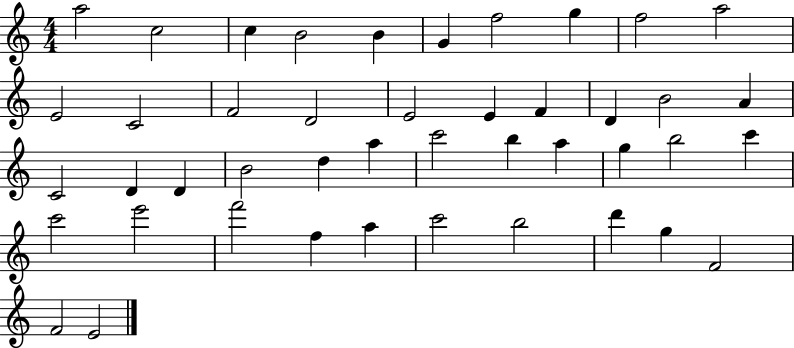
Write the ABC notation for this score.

X:1
T:
M:4/4
L:1/8
K:C
a4 c4 | c2 B4 B2 | G2 f4 g2 | f4 a4 |
E4 C4 | F4 D4 | E4 E2 F2 | D2 B4 A2 |
C4 D2 D2 | B4 d2 a2 | c'4 b2 a2 | g2 b4 c'2 |
c'4 e'4 | f'4 f2 a2 | c'4 b4 | d'2 g2 F4 |
F4 E4 |]